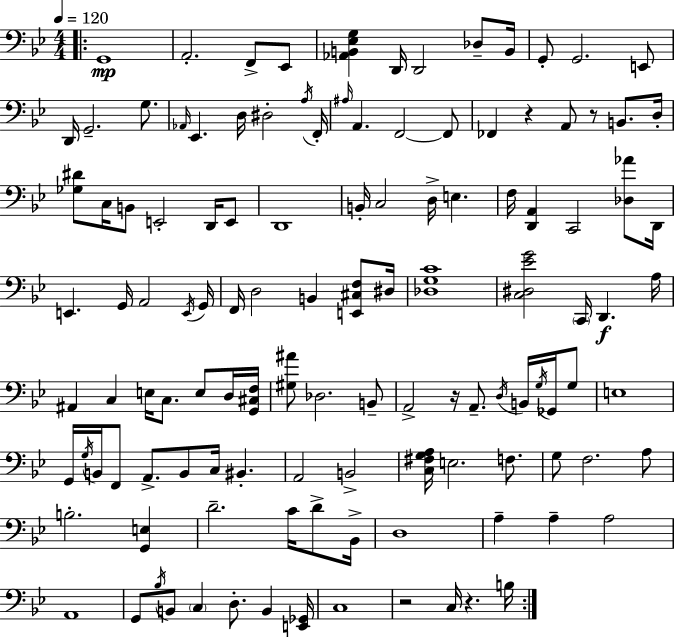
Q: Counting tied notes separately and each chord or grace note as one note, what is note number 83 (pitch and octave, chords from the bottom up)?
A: A2